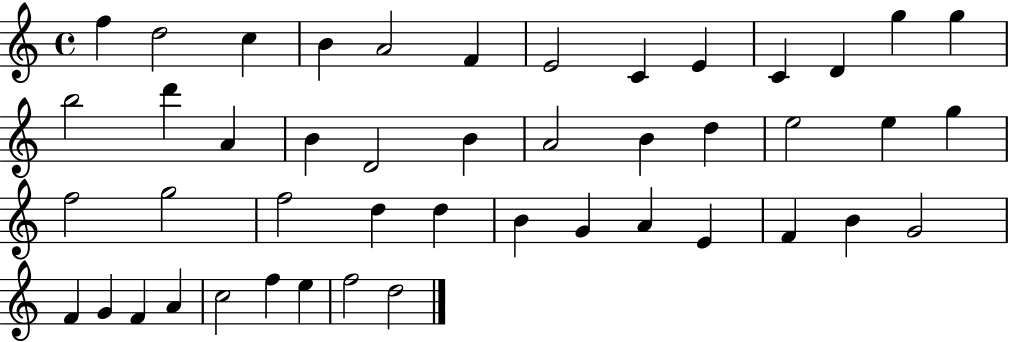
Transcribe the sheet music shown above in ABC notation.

X:1
T:
M:C
L:1/8
K:C
f2 d4 c2 | B2 A4 F2 | E4 C2 E2 | C2 D2 g2 g2 |
b4 d'2 A2 | B2 D4 B2 | A4 B2 d2 | e4 e2 g2 |
f4 g4 | f4 d2 d2 | B2 G2 A2 E2 | F2 B2 G4 |
F2 G2 F2 A2 | c4 f2 e2 | f4 d4 |]